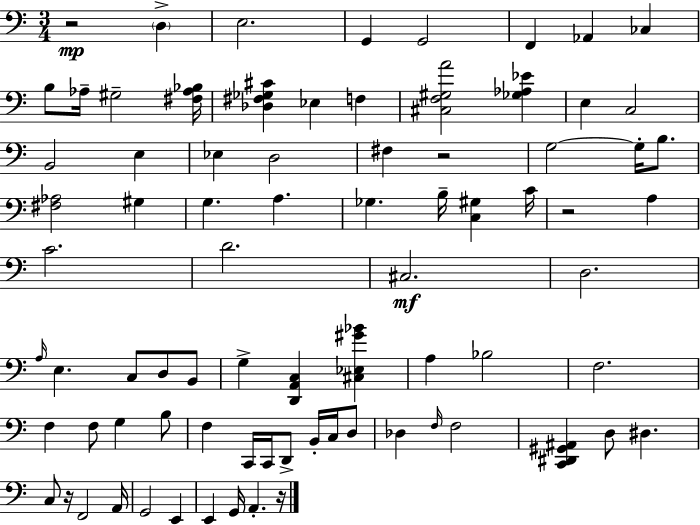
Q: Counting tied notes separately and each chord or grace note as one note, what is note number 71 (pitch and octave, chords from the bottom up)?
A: G2